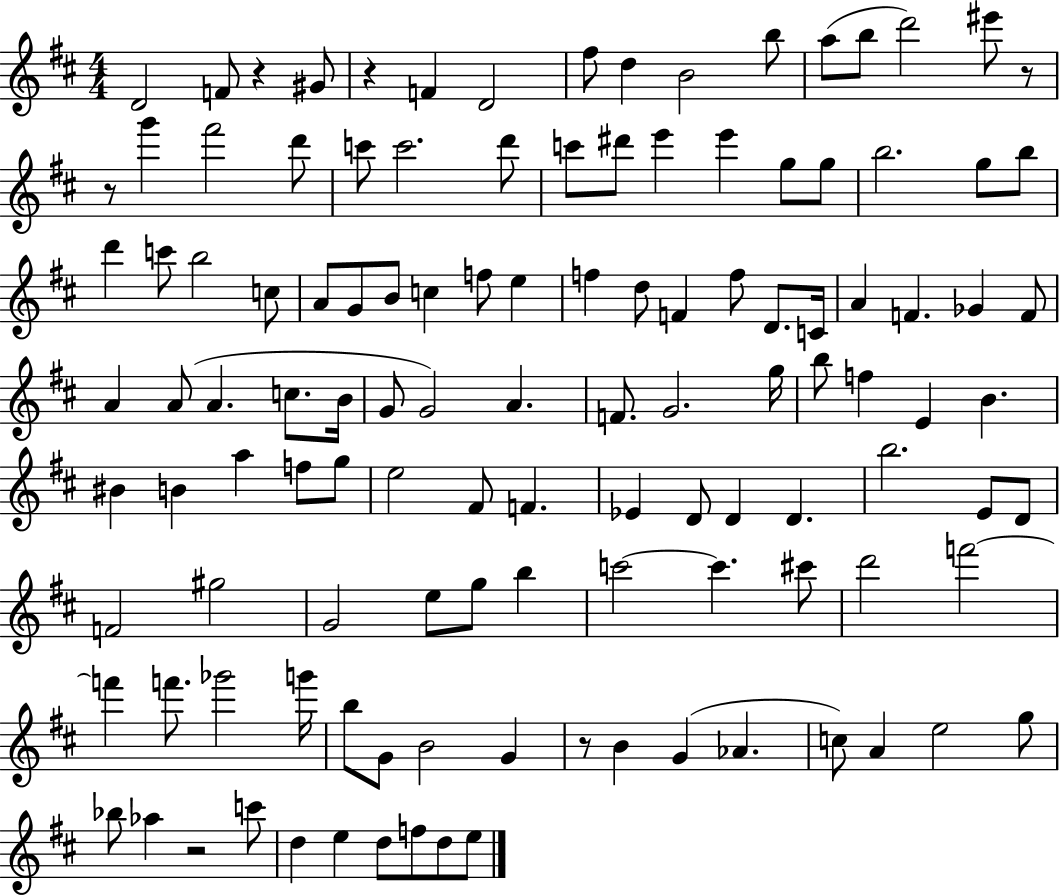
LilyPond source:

{
  \clef treble
  \numericTimeSignature
  \time 4/4
  \key d \major
  d'2 f'8 r4 gis'8 | r4 f'4 d'2 | fis''8 d''4 b'2 b''8 | a''8( b''8 d'''2) eis'''8 r8 | \break r8 g'''4 fis'''2 d'''8 | c'''8 c'''2. d'''8 | c'''8 dis'''8 e'''4 e'''4 g''8 g''8 | b''2. g''8 b''8 | \break d'''4 c'''8 b''2 c''8 | a'8 g'8 b'8 c''4 f''8 e''4 | f''4 d''8 f'4 f''8 d'8. c'16 | a'4 f'4. ges'4 f'8 | \break a'4 a'8( a'4. c''8. b'16 | g'8 g'2) a'4. | f'8. g'2. g''16 | b''8 f''4 e'4 b'4. | \break bis'4 b'4 a''4 f''8 g''8 | e''2 fis'8 f'4. | ees'4 d'8 d'4 d'4. | b''2. e'8 d'8 | \break f'2 gis''2 | g'2 e''8 g''8 b''4 | c'''2~ c'''4. cis'''8 | d'''2 f'''2~ | \break f'''4 f'''8. ges'''2 g'''16 | b''8 g'8 b'2 g'4 | r8 b'4 g'4( aes'4. | c''8) a'4 e''2 g''8 | \break bes''8 aes''4 r2 c'''8 | d''4 e''4 d''8 f''8 d''8 e''8 | \bar "|."
}